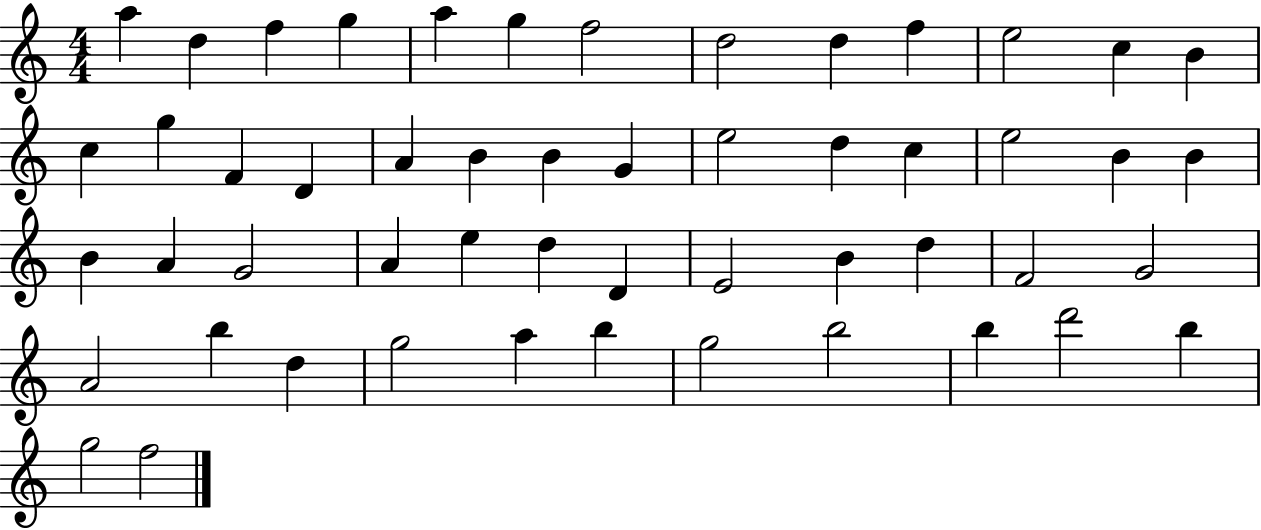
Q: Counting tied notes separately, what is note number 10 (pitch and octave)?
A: F5